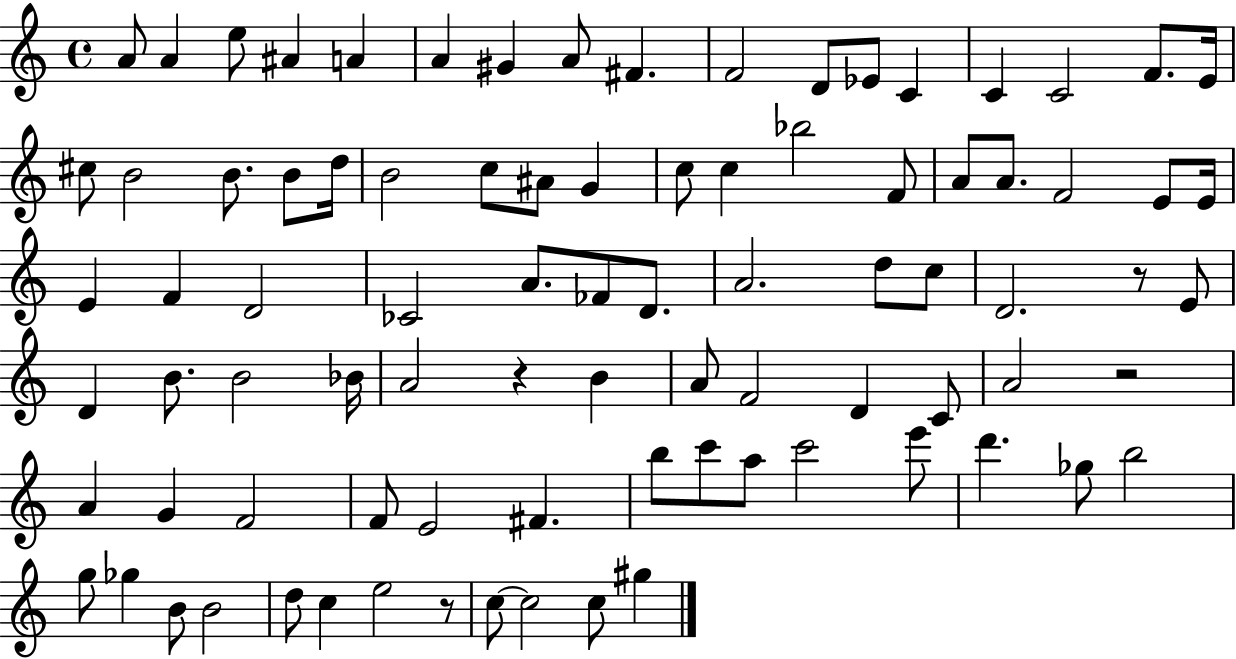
X:1
T:
M:C
L:1/8
K:C
A A2 e ^A2 =A2 | A2 ^G2 A ^F3 | F4 D _E C2 | C2 C4 F3/2 E/2 |
^c B4 B3/2 B d/2 | B4 c ^A G2 | c c2 _b4 F | A A3/2 F4 E E/2 |
E2 F2 D4 | _C4 A3/2 _F D3/2 | A6 d c | D6 z E |
D2 B3/2 B4 _B/2 | A4 z2 B2 | A F4 D2 C | A4 z4 |
A2 G2 F4 | F E4 ^F3 | b c' a c'4 e' | d'3 _g b4 |
g _g2 B B4 | d c2 e4 z | c- c4 c ^g2 |]